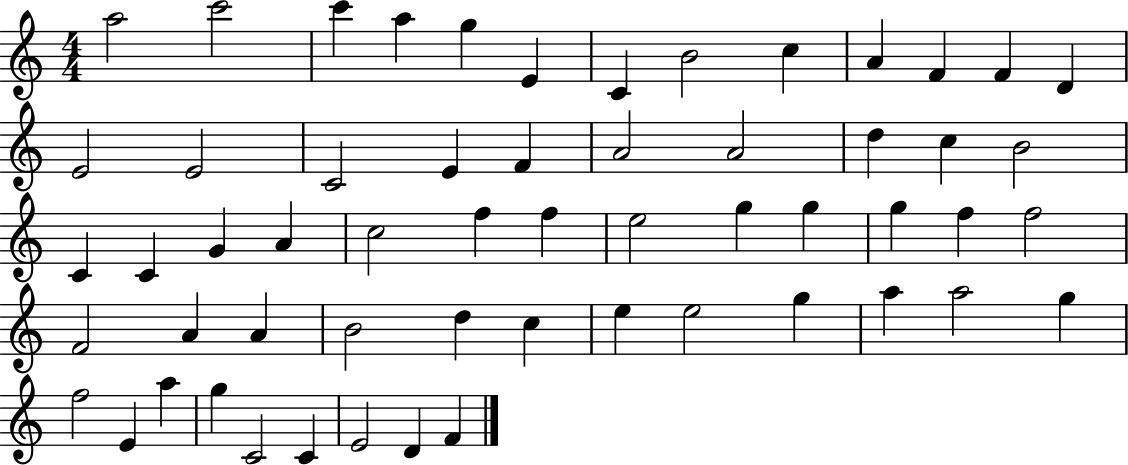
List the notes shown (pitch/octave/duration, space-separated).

A5/h C6/h C6/q A5/q G5/q E4/q C4/q B4/h C5/q A4/q F4/q F4/q D4/q E4/h E4/h C4/h E4/q F4/q A4/h A4/h D5/q C5/q B4/h C4/q C4/q G4/q A4/q C5/h F5/q F5/q E5/h G5/q G5/q G5/q F5/q F5/h F4/h A4/q A4/q B4/h D5/q C5/q E5/q E5/h G5/q A5/q A5/h G5/q F5/h E4/q A5/q G5/q C4/h C4/q E4/h D4/q F4/q